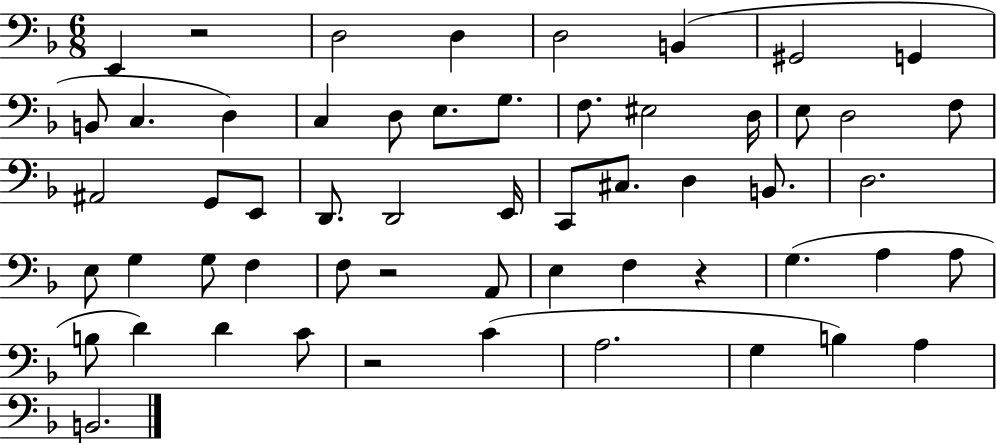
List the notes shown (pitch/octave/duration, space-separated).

E2/q R/h D3/h D3/q D3/h B2/q G#2/h G2/q B2/e C3/q. D3/q C3/q D3/e E3/e. G3/e. F3/e. E#3/h D3/s E3/e D3/h F3/e A#2/h G2/e E2/e D2/e. D2/h E2/s C2/e C#3/e. D3/q B2/e. D3/h. E3/e G3/q G3/e F3/q F3/e R/h A2/e E3/q F3/q R/q G3/q. A3/q A3/e B3/e D4/q D4/q C4/e R/h C4/q A3/h. G3/q B3/q A3/q B2/h.